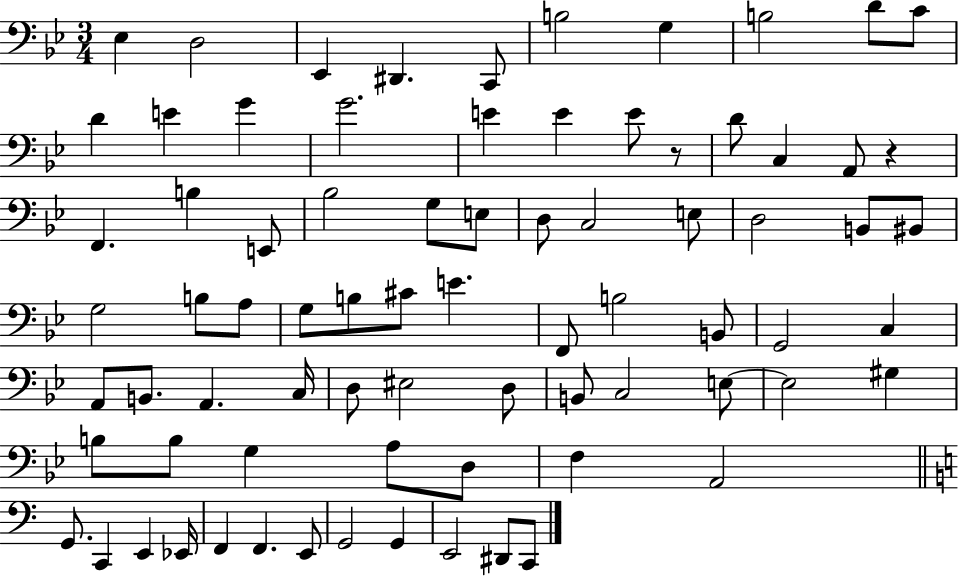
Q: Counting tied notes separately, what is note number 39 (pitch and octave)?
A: E4